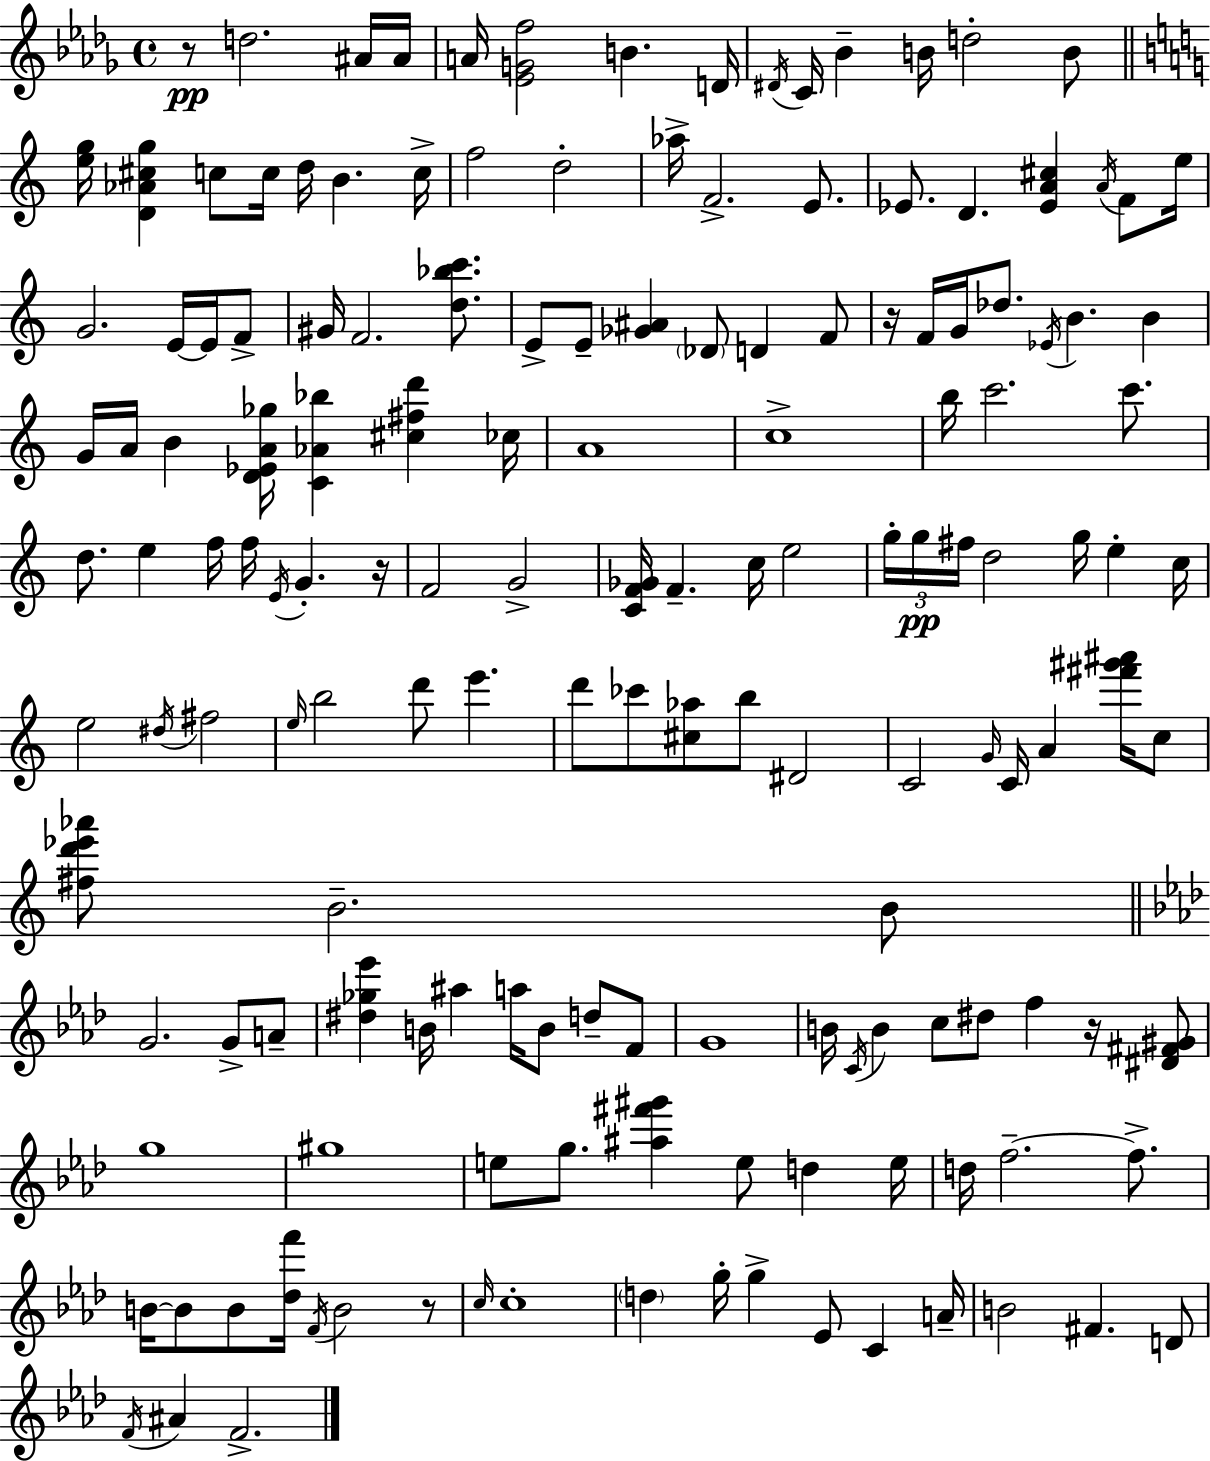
{
  \clef treble
  \time 4/4
  \defaultTimeSignature
  \key bes \minor
  r8\pp d''2. ais'16 ais'16 | a'16 <ees' g' f''>2 b'4. d'16 | \acciaccatura { dis'16 } c'16 bes'4-- b'16 d''2-. b'8 | \bar "||" \break \key a \minor <e'' g''>16 <d' aes' cis'' g''>4 c''8 c''16 d''16 b'4. c''16-> | f''2 d''2-. | aes''16-> f'2.-> e'8. | ees'8. d'4. <ees' a' cis''>4 \acciaccatura { a'16 } f'8 e''16 | \break g'2. e'16~ e'16 f'8-> | gis'16 f'2. <d'' bes'' c'''>8. | e'8-> e'8-- <ges' ais'>4 \parenthesize des'8 d'4 f'8 | r16 f'16 g'16 des''8. \acciaccatura { ees'16 } b'4. b'4 | \break g'16 a'16 b'4 <d' ees' a' ges''>16 <c' aes' bes''>4 <cis'' fis'' d'''>4 ces''16 | a'1 | c''1-> | b''16 c'''2. c'''8. | \break d''8. e''4 f''16 f''16 \acciaccatura { e'16 } g'4.-. r16 | f'2 g'2-> | <c' f' ges'>16 f'4.-- c''16 e''2 | \tuplet 3/2 { g''16-. g''16\pp fis''16 } d''2 g''16 e''4-. c''16 | \break e''2 \acciaccatura { dis''16 } fis''2 | \grace { e''16 } b''2 d'''8 e'''4. | d'''8 ces'''8 <cis'' aes''>8 b''8 dis'2 | c'2 \grace { g'16 } c'16 a'4 <fis''' gis''' ais'''>16 c''8 | \break <fis'' d''' ees''' aes'''>8 b'2.-- b'8 | \bar "||" \break \key aes \major g'2. g'8-> a'8-- | <dis'' ges'' ees'''>4 b'16 ais''4 a''16 b'8 d''8-- f'8 | g'1 | b'16 \acciaccatura { c'16 } b'4 c''8 dis''8 f''4 r16 <dis' fis' gis'>8 | \break g''1 | gis''1 | e''8 g''8. <ais'' fis''' gis'''>4 e''8 d''4 e''16 | d''16 f''2.--~ f''8.-> | \break b'16~ b'8 b'8 <des'' f'''>16 \acciaccatura { f'16 } b'2 r8 | \grace { c''16 } c''1-. | \parenthesize d''4 g''16-. g''4-> ees'8 c'4 a'16-- | b'2 fis'4. d'8 | \break \acciaccatura { f'16 } ais'4 f'2.-> | \bar "|."
}